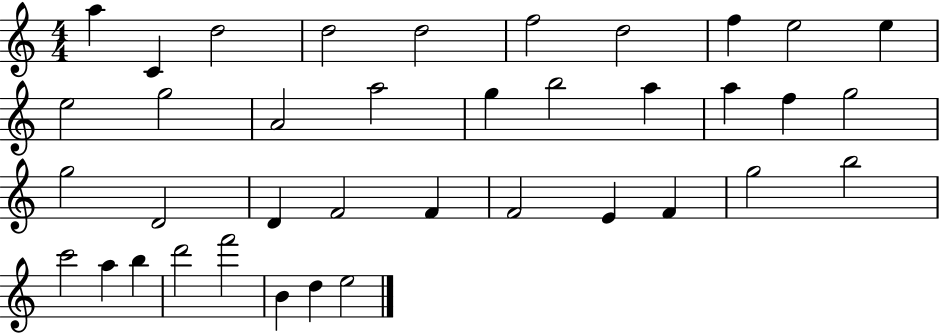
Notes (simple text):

A5/q C4/q D5/h D5/h D5/h F5/h D5/h F5/q E5/h E5/q E5/h G5/h A4/h A5/h G5/q B5/h A5/q A5/q F5/q G5/h G5/h D4/h D4/q F4/h F4/q F4/h E4/q F4/q G5/h B5/h C6/h A5/q B5/q D6/h F6/h B4/q D5/q E5/h